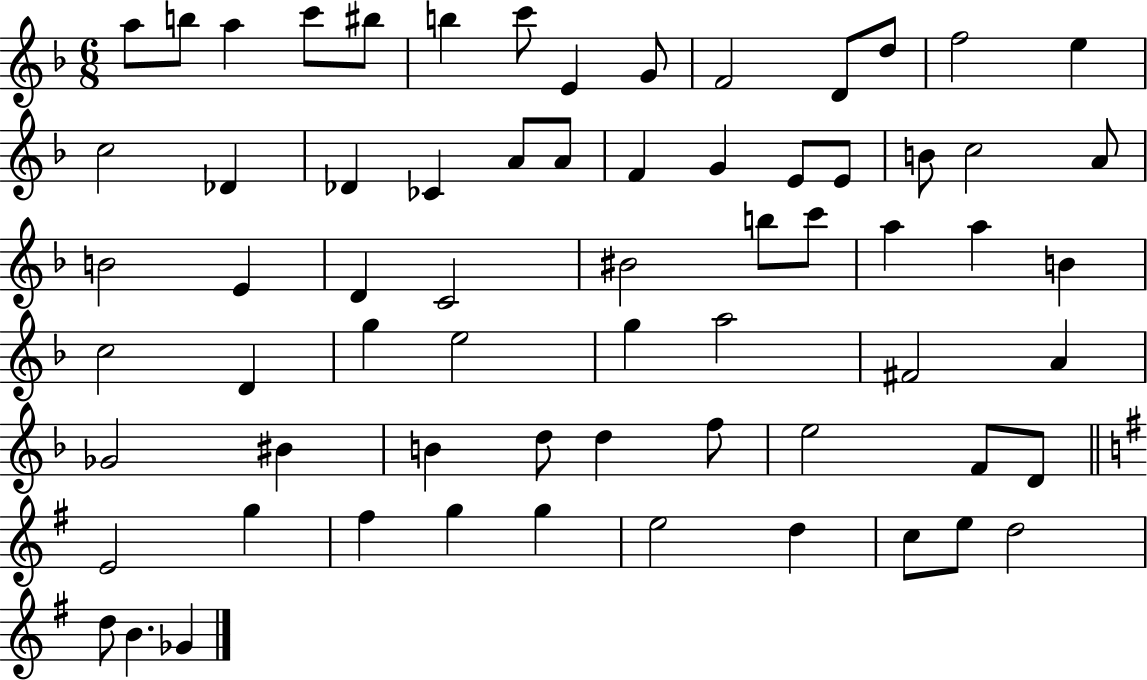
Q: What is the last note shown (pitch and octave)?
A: Gb4